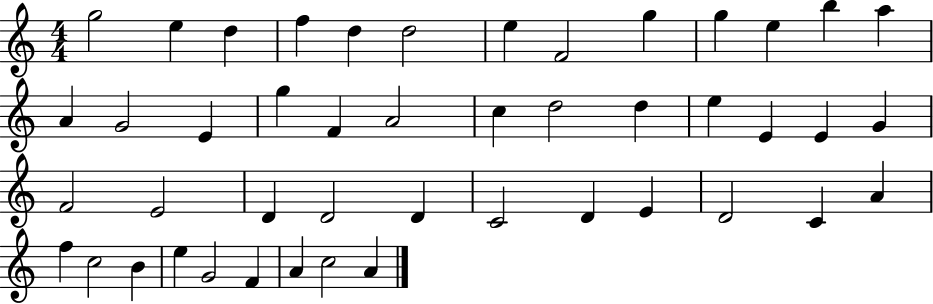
G5/h E5/q D5/q F5/q D5/q D5/h E5/q F4/h G5/q G5/q E5/q B5/q A5/q A4/q G4/h E4/q G5/q F4/q A4/h C5/q D5/h D5/q E5/q E4/q E4/q G4/q F4/h E4/h D4/q D4/h D4/q C4/h D4/q E4/q D4/h C4/q A4/q F5/q C5/h B4/q E5/q G4/h F4/q A4/q C5/h A4/q